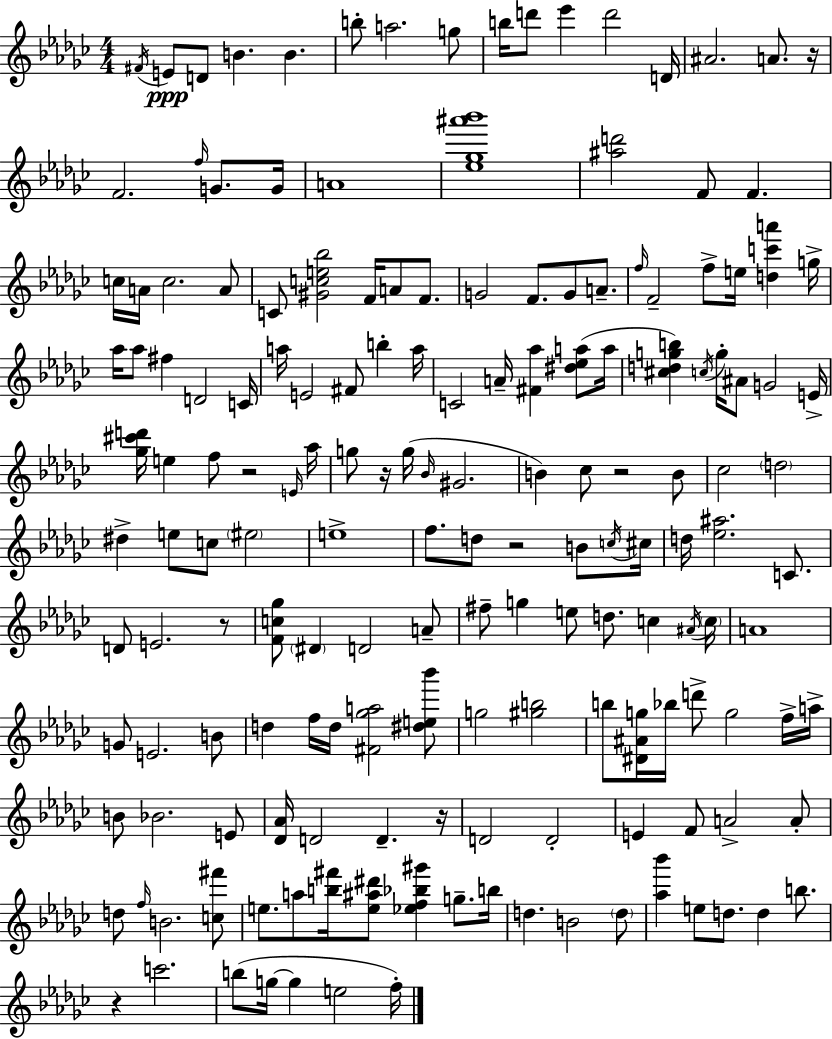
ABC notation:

X:1
T:
M:4/4
L:1/8
K:Ebm
{/^F/2} !ppp!=E =D =B3 =B3 | .=b =a6 =g | =b/2 =d' e'2 =d'4 =D/2 | ^A6 =A3/2 z/2 |
F6 {f/2} =G3/2 =G/2 | =A8 | [eg^a'b']8 | [^a=d']4 F F3 |
=c/2 =A/2 =c6 =A | =C [^G=c=eb]4 F/2 =A F3/2 | =G4 F3/2 =G !tenuto!=A3/2 | {f/2} !tenuto!F4 !accent!f =e/2 [=d=c'=a']2 !accent!=g/2 |
a/2 a ^f2 =D4 =C/2 | =a/2 =E4 ^F .=b2 =a/2 | =C4 !tenuto!=A/2 [^F_a]2 ([^de=a] =a/2 | [^c=d=g=b]2) {/=c/2} .=g/2 ^A =G4 !accent!=E/2 |
[g^c'=d']/2 =e2 f z4 {=E/2} a/2 | =g z/2 (=g/2 {B/2} ^G6 | =B2) c z4 =B | c4 =d4 |
!accent!^d2 =e =c ^e4 | !accent!=e8 | f3/2 =d z4 =B {/=c/2} ^c/2 | =d/2 [e^a]6 =C3/2 |
=D =E6 z | [F=cg] ^D2 =D4 !tenuto!=A | !tenuto!^f =g2 =e =d3/2 =c2 {/^A/2} =c/2 | =A8 |
=G =E6 =B | =d2 f/2 =d/2 [^Fg=a]4 [^d=eb'] | =g4 [^g=b]4 | =b [^D^A=g]/2 _b/2 !accent!=d' =g4 !accent!f/2 !accent!=a/2 |
=B _B6 =E | [DA]/2 =D4 !tenuto!=D3 z/2 | =D4 .=D4 | =E2 F !accent!=A4 .=A |
=d {f/2} =B6 [=c^f'] | =e3/2 =a [=b^f']/2 [=e^a^d'] [_e=f_b^g']2 !tenuto!=g3/2 =b/2 | =d3 =B4 =d | [ab']2 =e =d3/2 =d2 =b3/2 |
z2 =c'6 | (=b =g/2- =g2 =e4 .f/2) |]